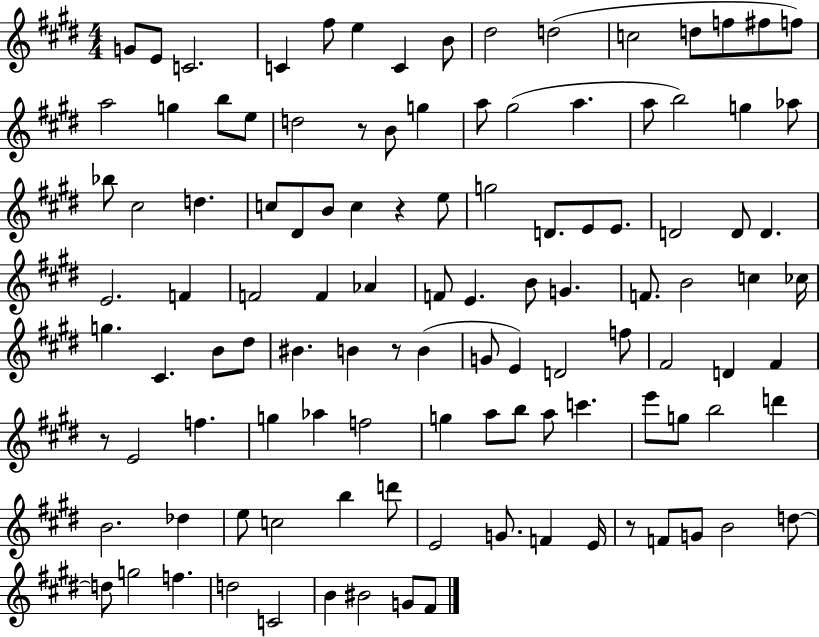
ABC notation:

X:1
T:
M:4/4
L:1/8
K:E
=G E =C6 | =C2 f e2 =C2 B | d4 (=d4 | =c4 =d =f ^f =f) |
a4 =g2 b e | =d4 z B =g2 | a (g4 a3 | a b4) =g2 _a |
_b c4 =d3 | =c D B =c2 z2 e | =g4 =D3/2 E E3/2 | =D4 =D =D3 |
E6 =F2 | =F4 =F2 _A2 | =F E3 B =G3 | =F3/2 B4 =c2 _c/2 |
=g3 C3 B d | ^B3 =B2 z (=B2 | =G E2) =D4 =f | F4 =D2 F2 |
z E4 =f3 | =g2 _a2 =f4 | =g2 a b a =c'3 | e' =g b4 =d'2 |
B6 _d2 | e =c4 b2 =d' | E4 =G3/2 =F2 E/2 | z =F =G B4 =d- |
=d =g4 =f3 | =d4 =C4 | B2 ^B4 =G F |]